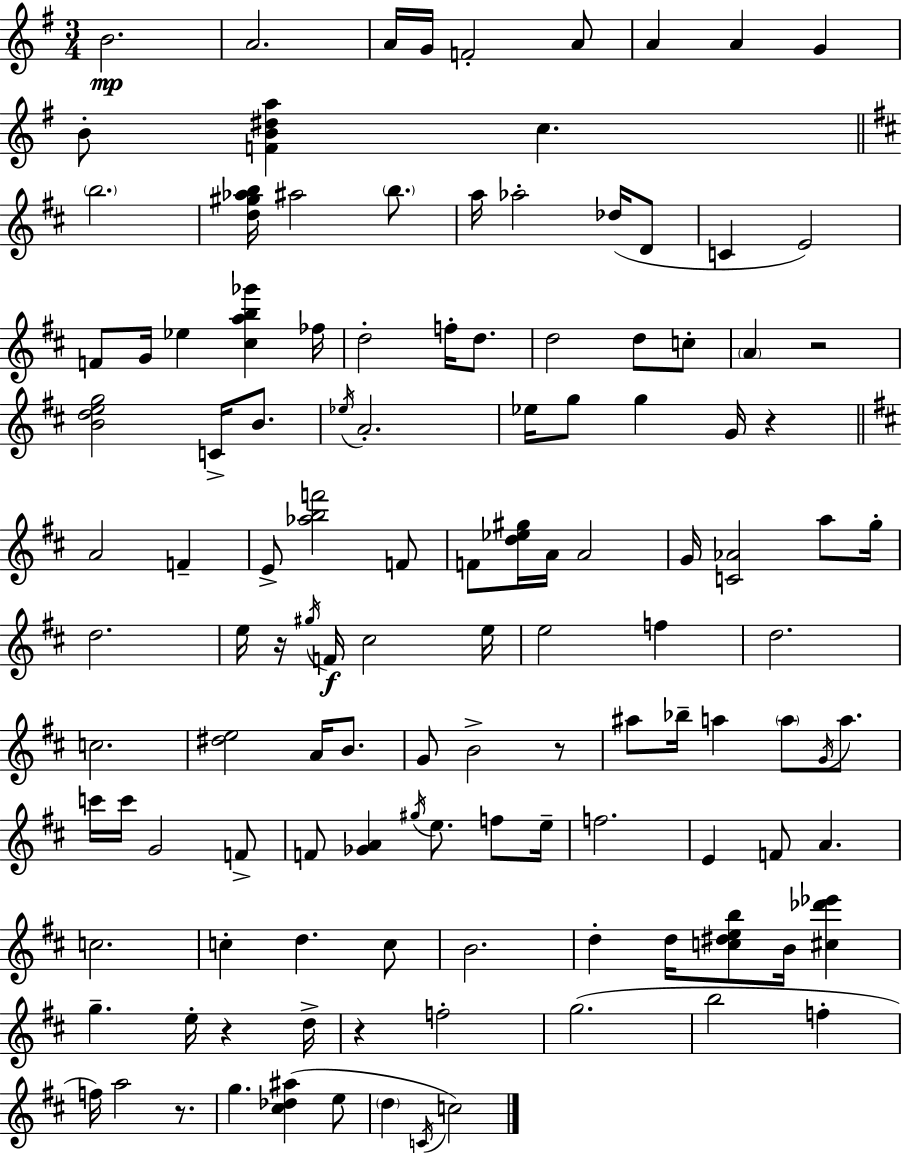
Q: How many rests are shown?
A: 7